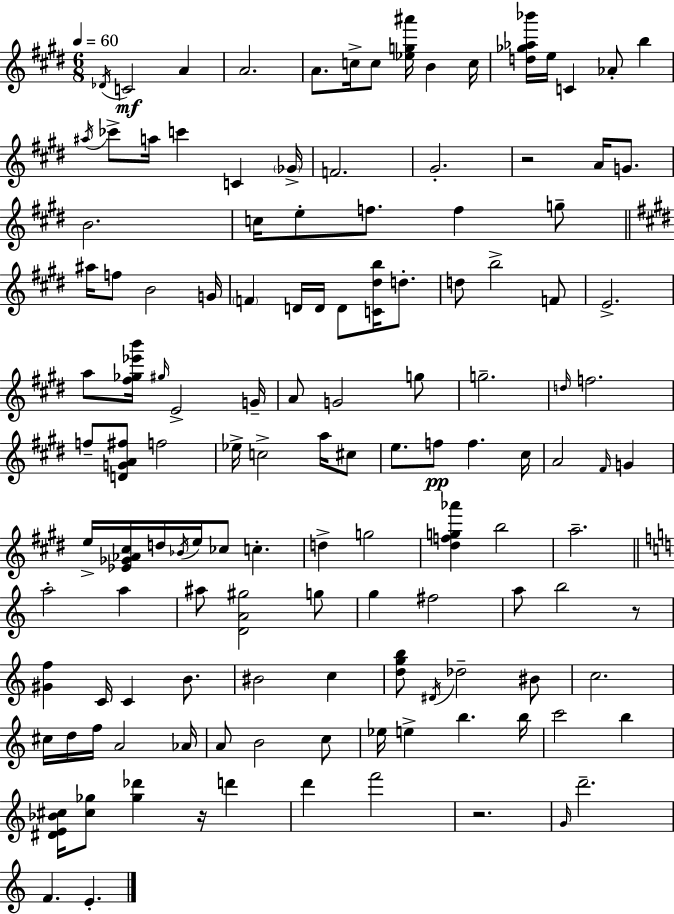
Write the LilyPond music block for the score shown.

{
  \clef treble
  \numericTimeSignature
  \time 6/8
  \key e \major
  \tempo 4 = 60
  \acciaccatura { des'16 }\mf c'2 a'4 | a'2. | a'8. c''16-> c''8 <ees'' g'' ais'''>16 b'4 c''16 | <d'' ges'' aes'' bes'''>16 e''16 c'4 aes'8-. b''4 | \break \acciaccatura { ais''16 } ces'''8-> a''16 c'''4 c'4 \parenthesize ges'16-> | f'2. | gis'2.-. | r2 a'16 g'8. | \break b'2. | c''16 e''8-. f''8. f''4 g''8-- | \bar "||" \break \key e \major ais''16 f''8 b'2 g'16 | \parenthesize f'4 d'16 d'16 d'8 <c' dis'' b''>16 d''8.-. | d''8 b''2-> f'8 | e'2.-> | \break a''8 <fis'' ges'' ees''' b'''>16 \grace { gis''16 } e'2-> g'16-- | a'8 g'2 g''8 | g''2.-- | \grace { d''16 } f''2. | \break f''8-- <d' g' a' fis''>8 f''2 | ees''16-> c''2-> a''16 cis''8 | e''8. f''8\pp f''4. cis''16 | a'2 \grace { fis'16 } g'4 | \break e''16-> <ees' ges' aes' cis''>16 d''16 \acciaccatura { bes'16 } e''16 ces''8 c''4.-. | d''4-> g''2 | <dis'' f'' g'' aes'''>4 b''2 | a''2.-- | \break \bar "||" \break \key c \major a''2-. a''4 | ais''8 <d' a' gis''>2 g''8 | g''4 fis''2 | a''8 b''2 r8 | \break <gis' f''>4 c'16 c'4 b'8. | bis'2 c''4 | <d'' g'' b''>8 \acciaccatura { dis'16 } des''2-- bis'8 | c''2. | \break cis''16 d''16 f''16 a'2 aes'16 | a'8 b'2 c''8 | ees''16 e''4-> b''4. b''16 | c'''2 b''4 | \break <dis' e' bes' cis''>16 <cis'' ges''>8 <ges'' des'''>4 r16 d'''4 | d'''4 f'''2 | r2. | \grace { g'16 } d'''2.-- | \break f'4. e'4.-. | \bar "|."
}